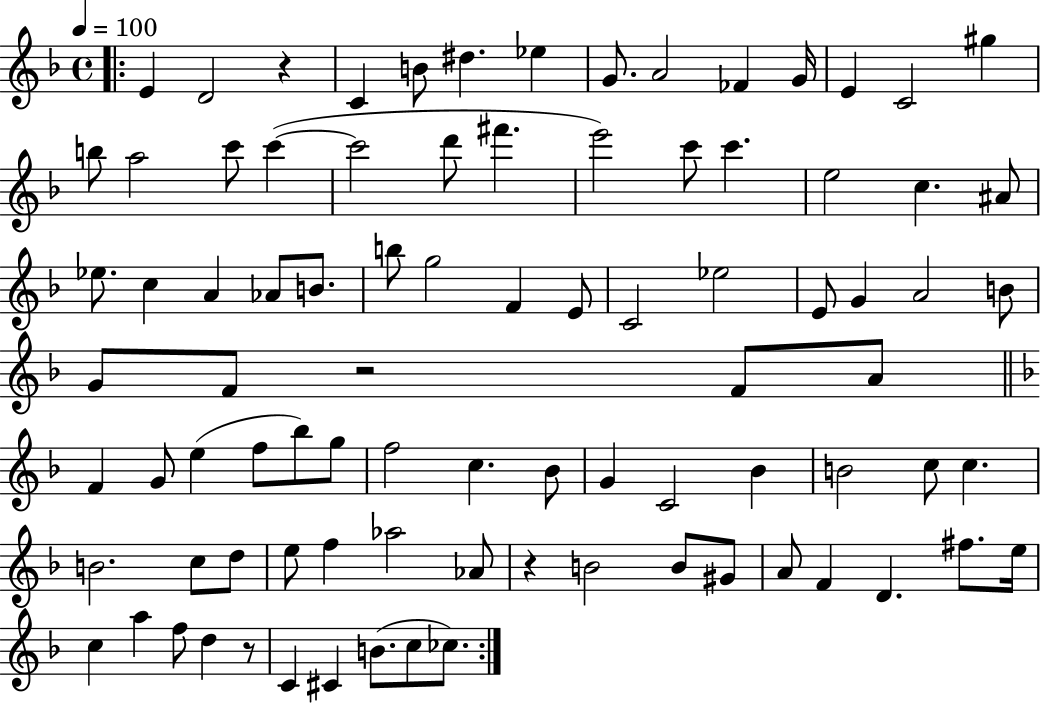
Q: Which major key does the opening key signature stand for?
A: F major